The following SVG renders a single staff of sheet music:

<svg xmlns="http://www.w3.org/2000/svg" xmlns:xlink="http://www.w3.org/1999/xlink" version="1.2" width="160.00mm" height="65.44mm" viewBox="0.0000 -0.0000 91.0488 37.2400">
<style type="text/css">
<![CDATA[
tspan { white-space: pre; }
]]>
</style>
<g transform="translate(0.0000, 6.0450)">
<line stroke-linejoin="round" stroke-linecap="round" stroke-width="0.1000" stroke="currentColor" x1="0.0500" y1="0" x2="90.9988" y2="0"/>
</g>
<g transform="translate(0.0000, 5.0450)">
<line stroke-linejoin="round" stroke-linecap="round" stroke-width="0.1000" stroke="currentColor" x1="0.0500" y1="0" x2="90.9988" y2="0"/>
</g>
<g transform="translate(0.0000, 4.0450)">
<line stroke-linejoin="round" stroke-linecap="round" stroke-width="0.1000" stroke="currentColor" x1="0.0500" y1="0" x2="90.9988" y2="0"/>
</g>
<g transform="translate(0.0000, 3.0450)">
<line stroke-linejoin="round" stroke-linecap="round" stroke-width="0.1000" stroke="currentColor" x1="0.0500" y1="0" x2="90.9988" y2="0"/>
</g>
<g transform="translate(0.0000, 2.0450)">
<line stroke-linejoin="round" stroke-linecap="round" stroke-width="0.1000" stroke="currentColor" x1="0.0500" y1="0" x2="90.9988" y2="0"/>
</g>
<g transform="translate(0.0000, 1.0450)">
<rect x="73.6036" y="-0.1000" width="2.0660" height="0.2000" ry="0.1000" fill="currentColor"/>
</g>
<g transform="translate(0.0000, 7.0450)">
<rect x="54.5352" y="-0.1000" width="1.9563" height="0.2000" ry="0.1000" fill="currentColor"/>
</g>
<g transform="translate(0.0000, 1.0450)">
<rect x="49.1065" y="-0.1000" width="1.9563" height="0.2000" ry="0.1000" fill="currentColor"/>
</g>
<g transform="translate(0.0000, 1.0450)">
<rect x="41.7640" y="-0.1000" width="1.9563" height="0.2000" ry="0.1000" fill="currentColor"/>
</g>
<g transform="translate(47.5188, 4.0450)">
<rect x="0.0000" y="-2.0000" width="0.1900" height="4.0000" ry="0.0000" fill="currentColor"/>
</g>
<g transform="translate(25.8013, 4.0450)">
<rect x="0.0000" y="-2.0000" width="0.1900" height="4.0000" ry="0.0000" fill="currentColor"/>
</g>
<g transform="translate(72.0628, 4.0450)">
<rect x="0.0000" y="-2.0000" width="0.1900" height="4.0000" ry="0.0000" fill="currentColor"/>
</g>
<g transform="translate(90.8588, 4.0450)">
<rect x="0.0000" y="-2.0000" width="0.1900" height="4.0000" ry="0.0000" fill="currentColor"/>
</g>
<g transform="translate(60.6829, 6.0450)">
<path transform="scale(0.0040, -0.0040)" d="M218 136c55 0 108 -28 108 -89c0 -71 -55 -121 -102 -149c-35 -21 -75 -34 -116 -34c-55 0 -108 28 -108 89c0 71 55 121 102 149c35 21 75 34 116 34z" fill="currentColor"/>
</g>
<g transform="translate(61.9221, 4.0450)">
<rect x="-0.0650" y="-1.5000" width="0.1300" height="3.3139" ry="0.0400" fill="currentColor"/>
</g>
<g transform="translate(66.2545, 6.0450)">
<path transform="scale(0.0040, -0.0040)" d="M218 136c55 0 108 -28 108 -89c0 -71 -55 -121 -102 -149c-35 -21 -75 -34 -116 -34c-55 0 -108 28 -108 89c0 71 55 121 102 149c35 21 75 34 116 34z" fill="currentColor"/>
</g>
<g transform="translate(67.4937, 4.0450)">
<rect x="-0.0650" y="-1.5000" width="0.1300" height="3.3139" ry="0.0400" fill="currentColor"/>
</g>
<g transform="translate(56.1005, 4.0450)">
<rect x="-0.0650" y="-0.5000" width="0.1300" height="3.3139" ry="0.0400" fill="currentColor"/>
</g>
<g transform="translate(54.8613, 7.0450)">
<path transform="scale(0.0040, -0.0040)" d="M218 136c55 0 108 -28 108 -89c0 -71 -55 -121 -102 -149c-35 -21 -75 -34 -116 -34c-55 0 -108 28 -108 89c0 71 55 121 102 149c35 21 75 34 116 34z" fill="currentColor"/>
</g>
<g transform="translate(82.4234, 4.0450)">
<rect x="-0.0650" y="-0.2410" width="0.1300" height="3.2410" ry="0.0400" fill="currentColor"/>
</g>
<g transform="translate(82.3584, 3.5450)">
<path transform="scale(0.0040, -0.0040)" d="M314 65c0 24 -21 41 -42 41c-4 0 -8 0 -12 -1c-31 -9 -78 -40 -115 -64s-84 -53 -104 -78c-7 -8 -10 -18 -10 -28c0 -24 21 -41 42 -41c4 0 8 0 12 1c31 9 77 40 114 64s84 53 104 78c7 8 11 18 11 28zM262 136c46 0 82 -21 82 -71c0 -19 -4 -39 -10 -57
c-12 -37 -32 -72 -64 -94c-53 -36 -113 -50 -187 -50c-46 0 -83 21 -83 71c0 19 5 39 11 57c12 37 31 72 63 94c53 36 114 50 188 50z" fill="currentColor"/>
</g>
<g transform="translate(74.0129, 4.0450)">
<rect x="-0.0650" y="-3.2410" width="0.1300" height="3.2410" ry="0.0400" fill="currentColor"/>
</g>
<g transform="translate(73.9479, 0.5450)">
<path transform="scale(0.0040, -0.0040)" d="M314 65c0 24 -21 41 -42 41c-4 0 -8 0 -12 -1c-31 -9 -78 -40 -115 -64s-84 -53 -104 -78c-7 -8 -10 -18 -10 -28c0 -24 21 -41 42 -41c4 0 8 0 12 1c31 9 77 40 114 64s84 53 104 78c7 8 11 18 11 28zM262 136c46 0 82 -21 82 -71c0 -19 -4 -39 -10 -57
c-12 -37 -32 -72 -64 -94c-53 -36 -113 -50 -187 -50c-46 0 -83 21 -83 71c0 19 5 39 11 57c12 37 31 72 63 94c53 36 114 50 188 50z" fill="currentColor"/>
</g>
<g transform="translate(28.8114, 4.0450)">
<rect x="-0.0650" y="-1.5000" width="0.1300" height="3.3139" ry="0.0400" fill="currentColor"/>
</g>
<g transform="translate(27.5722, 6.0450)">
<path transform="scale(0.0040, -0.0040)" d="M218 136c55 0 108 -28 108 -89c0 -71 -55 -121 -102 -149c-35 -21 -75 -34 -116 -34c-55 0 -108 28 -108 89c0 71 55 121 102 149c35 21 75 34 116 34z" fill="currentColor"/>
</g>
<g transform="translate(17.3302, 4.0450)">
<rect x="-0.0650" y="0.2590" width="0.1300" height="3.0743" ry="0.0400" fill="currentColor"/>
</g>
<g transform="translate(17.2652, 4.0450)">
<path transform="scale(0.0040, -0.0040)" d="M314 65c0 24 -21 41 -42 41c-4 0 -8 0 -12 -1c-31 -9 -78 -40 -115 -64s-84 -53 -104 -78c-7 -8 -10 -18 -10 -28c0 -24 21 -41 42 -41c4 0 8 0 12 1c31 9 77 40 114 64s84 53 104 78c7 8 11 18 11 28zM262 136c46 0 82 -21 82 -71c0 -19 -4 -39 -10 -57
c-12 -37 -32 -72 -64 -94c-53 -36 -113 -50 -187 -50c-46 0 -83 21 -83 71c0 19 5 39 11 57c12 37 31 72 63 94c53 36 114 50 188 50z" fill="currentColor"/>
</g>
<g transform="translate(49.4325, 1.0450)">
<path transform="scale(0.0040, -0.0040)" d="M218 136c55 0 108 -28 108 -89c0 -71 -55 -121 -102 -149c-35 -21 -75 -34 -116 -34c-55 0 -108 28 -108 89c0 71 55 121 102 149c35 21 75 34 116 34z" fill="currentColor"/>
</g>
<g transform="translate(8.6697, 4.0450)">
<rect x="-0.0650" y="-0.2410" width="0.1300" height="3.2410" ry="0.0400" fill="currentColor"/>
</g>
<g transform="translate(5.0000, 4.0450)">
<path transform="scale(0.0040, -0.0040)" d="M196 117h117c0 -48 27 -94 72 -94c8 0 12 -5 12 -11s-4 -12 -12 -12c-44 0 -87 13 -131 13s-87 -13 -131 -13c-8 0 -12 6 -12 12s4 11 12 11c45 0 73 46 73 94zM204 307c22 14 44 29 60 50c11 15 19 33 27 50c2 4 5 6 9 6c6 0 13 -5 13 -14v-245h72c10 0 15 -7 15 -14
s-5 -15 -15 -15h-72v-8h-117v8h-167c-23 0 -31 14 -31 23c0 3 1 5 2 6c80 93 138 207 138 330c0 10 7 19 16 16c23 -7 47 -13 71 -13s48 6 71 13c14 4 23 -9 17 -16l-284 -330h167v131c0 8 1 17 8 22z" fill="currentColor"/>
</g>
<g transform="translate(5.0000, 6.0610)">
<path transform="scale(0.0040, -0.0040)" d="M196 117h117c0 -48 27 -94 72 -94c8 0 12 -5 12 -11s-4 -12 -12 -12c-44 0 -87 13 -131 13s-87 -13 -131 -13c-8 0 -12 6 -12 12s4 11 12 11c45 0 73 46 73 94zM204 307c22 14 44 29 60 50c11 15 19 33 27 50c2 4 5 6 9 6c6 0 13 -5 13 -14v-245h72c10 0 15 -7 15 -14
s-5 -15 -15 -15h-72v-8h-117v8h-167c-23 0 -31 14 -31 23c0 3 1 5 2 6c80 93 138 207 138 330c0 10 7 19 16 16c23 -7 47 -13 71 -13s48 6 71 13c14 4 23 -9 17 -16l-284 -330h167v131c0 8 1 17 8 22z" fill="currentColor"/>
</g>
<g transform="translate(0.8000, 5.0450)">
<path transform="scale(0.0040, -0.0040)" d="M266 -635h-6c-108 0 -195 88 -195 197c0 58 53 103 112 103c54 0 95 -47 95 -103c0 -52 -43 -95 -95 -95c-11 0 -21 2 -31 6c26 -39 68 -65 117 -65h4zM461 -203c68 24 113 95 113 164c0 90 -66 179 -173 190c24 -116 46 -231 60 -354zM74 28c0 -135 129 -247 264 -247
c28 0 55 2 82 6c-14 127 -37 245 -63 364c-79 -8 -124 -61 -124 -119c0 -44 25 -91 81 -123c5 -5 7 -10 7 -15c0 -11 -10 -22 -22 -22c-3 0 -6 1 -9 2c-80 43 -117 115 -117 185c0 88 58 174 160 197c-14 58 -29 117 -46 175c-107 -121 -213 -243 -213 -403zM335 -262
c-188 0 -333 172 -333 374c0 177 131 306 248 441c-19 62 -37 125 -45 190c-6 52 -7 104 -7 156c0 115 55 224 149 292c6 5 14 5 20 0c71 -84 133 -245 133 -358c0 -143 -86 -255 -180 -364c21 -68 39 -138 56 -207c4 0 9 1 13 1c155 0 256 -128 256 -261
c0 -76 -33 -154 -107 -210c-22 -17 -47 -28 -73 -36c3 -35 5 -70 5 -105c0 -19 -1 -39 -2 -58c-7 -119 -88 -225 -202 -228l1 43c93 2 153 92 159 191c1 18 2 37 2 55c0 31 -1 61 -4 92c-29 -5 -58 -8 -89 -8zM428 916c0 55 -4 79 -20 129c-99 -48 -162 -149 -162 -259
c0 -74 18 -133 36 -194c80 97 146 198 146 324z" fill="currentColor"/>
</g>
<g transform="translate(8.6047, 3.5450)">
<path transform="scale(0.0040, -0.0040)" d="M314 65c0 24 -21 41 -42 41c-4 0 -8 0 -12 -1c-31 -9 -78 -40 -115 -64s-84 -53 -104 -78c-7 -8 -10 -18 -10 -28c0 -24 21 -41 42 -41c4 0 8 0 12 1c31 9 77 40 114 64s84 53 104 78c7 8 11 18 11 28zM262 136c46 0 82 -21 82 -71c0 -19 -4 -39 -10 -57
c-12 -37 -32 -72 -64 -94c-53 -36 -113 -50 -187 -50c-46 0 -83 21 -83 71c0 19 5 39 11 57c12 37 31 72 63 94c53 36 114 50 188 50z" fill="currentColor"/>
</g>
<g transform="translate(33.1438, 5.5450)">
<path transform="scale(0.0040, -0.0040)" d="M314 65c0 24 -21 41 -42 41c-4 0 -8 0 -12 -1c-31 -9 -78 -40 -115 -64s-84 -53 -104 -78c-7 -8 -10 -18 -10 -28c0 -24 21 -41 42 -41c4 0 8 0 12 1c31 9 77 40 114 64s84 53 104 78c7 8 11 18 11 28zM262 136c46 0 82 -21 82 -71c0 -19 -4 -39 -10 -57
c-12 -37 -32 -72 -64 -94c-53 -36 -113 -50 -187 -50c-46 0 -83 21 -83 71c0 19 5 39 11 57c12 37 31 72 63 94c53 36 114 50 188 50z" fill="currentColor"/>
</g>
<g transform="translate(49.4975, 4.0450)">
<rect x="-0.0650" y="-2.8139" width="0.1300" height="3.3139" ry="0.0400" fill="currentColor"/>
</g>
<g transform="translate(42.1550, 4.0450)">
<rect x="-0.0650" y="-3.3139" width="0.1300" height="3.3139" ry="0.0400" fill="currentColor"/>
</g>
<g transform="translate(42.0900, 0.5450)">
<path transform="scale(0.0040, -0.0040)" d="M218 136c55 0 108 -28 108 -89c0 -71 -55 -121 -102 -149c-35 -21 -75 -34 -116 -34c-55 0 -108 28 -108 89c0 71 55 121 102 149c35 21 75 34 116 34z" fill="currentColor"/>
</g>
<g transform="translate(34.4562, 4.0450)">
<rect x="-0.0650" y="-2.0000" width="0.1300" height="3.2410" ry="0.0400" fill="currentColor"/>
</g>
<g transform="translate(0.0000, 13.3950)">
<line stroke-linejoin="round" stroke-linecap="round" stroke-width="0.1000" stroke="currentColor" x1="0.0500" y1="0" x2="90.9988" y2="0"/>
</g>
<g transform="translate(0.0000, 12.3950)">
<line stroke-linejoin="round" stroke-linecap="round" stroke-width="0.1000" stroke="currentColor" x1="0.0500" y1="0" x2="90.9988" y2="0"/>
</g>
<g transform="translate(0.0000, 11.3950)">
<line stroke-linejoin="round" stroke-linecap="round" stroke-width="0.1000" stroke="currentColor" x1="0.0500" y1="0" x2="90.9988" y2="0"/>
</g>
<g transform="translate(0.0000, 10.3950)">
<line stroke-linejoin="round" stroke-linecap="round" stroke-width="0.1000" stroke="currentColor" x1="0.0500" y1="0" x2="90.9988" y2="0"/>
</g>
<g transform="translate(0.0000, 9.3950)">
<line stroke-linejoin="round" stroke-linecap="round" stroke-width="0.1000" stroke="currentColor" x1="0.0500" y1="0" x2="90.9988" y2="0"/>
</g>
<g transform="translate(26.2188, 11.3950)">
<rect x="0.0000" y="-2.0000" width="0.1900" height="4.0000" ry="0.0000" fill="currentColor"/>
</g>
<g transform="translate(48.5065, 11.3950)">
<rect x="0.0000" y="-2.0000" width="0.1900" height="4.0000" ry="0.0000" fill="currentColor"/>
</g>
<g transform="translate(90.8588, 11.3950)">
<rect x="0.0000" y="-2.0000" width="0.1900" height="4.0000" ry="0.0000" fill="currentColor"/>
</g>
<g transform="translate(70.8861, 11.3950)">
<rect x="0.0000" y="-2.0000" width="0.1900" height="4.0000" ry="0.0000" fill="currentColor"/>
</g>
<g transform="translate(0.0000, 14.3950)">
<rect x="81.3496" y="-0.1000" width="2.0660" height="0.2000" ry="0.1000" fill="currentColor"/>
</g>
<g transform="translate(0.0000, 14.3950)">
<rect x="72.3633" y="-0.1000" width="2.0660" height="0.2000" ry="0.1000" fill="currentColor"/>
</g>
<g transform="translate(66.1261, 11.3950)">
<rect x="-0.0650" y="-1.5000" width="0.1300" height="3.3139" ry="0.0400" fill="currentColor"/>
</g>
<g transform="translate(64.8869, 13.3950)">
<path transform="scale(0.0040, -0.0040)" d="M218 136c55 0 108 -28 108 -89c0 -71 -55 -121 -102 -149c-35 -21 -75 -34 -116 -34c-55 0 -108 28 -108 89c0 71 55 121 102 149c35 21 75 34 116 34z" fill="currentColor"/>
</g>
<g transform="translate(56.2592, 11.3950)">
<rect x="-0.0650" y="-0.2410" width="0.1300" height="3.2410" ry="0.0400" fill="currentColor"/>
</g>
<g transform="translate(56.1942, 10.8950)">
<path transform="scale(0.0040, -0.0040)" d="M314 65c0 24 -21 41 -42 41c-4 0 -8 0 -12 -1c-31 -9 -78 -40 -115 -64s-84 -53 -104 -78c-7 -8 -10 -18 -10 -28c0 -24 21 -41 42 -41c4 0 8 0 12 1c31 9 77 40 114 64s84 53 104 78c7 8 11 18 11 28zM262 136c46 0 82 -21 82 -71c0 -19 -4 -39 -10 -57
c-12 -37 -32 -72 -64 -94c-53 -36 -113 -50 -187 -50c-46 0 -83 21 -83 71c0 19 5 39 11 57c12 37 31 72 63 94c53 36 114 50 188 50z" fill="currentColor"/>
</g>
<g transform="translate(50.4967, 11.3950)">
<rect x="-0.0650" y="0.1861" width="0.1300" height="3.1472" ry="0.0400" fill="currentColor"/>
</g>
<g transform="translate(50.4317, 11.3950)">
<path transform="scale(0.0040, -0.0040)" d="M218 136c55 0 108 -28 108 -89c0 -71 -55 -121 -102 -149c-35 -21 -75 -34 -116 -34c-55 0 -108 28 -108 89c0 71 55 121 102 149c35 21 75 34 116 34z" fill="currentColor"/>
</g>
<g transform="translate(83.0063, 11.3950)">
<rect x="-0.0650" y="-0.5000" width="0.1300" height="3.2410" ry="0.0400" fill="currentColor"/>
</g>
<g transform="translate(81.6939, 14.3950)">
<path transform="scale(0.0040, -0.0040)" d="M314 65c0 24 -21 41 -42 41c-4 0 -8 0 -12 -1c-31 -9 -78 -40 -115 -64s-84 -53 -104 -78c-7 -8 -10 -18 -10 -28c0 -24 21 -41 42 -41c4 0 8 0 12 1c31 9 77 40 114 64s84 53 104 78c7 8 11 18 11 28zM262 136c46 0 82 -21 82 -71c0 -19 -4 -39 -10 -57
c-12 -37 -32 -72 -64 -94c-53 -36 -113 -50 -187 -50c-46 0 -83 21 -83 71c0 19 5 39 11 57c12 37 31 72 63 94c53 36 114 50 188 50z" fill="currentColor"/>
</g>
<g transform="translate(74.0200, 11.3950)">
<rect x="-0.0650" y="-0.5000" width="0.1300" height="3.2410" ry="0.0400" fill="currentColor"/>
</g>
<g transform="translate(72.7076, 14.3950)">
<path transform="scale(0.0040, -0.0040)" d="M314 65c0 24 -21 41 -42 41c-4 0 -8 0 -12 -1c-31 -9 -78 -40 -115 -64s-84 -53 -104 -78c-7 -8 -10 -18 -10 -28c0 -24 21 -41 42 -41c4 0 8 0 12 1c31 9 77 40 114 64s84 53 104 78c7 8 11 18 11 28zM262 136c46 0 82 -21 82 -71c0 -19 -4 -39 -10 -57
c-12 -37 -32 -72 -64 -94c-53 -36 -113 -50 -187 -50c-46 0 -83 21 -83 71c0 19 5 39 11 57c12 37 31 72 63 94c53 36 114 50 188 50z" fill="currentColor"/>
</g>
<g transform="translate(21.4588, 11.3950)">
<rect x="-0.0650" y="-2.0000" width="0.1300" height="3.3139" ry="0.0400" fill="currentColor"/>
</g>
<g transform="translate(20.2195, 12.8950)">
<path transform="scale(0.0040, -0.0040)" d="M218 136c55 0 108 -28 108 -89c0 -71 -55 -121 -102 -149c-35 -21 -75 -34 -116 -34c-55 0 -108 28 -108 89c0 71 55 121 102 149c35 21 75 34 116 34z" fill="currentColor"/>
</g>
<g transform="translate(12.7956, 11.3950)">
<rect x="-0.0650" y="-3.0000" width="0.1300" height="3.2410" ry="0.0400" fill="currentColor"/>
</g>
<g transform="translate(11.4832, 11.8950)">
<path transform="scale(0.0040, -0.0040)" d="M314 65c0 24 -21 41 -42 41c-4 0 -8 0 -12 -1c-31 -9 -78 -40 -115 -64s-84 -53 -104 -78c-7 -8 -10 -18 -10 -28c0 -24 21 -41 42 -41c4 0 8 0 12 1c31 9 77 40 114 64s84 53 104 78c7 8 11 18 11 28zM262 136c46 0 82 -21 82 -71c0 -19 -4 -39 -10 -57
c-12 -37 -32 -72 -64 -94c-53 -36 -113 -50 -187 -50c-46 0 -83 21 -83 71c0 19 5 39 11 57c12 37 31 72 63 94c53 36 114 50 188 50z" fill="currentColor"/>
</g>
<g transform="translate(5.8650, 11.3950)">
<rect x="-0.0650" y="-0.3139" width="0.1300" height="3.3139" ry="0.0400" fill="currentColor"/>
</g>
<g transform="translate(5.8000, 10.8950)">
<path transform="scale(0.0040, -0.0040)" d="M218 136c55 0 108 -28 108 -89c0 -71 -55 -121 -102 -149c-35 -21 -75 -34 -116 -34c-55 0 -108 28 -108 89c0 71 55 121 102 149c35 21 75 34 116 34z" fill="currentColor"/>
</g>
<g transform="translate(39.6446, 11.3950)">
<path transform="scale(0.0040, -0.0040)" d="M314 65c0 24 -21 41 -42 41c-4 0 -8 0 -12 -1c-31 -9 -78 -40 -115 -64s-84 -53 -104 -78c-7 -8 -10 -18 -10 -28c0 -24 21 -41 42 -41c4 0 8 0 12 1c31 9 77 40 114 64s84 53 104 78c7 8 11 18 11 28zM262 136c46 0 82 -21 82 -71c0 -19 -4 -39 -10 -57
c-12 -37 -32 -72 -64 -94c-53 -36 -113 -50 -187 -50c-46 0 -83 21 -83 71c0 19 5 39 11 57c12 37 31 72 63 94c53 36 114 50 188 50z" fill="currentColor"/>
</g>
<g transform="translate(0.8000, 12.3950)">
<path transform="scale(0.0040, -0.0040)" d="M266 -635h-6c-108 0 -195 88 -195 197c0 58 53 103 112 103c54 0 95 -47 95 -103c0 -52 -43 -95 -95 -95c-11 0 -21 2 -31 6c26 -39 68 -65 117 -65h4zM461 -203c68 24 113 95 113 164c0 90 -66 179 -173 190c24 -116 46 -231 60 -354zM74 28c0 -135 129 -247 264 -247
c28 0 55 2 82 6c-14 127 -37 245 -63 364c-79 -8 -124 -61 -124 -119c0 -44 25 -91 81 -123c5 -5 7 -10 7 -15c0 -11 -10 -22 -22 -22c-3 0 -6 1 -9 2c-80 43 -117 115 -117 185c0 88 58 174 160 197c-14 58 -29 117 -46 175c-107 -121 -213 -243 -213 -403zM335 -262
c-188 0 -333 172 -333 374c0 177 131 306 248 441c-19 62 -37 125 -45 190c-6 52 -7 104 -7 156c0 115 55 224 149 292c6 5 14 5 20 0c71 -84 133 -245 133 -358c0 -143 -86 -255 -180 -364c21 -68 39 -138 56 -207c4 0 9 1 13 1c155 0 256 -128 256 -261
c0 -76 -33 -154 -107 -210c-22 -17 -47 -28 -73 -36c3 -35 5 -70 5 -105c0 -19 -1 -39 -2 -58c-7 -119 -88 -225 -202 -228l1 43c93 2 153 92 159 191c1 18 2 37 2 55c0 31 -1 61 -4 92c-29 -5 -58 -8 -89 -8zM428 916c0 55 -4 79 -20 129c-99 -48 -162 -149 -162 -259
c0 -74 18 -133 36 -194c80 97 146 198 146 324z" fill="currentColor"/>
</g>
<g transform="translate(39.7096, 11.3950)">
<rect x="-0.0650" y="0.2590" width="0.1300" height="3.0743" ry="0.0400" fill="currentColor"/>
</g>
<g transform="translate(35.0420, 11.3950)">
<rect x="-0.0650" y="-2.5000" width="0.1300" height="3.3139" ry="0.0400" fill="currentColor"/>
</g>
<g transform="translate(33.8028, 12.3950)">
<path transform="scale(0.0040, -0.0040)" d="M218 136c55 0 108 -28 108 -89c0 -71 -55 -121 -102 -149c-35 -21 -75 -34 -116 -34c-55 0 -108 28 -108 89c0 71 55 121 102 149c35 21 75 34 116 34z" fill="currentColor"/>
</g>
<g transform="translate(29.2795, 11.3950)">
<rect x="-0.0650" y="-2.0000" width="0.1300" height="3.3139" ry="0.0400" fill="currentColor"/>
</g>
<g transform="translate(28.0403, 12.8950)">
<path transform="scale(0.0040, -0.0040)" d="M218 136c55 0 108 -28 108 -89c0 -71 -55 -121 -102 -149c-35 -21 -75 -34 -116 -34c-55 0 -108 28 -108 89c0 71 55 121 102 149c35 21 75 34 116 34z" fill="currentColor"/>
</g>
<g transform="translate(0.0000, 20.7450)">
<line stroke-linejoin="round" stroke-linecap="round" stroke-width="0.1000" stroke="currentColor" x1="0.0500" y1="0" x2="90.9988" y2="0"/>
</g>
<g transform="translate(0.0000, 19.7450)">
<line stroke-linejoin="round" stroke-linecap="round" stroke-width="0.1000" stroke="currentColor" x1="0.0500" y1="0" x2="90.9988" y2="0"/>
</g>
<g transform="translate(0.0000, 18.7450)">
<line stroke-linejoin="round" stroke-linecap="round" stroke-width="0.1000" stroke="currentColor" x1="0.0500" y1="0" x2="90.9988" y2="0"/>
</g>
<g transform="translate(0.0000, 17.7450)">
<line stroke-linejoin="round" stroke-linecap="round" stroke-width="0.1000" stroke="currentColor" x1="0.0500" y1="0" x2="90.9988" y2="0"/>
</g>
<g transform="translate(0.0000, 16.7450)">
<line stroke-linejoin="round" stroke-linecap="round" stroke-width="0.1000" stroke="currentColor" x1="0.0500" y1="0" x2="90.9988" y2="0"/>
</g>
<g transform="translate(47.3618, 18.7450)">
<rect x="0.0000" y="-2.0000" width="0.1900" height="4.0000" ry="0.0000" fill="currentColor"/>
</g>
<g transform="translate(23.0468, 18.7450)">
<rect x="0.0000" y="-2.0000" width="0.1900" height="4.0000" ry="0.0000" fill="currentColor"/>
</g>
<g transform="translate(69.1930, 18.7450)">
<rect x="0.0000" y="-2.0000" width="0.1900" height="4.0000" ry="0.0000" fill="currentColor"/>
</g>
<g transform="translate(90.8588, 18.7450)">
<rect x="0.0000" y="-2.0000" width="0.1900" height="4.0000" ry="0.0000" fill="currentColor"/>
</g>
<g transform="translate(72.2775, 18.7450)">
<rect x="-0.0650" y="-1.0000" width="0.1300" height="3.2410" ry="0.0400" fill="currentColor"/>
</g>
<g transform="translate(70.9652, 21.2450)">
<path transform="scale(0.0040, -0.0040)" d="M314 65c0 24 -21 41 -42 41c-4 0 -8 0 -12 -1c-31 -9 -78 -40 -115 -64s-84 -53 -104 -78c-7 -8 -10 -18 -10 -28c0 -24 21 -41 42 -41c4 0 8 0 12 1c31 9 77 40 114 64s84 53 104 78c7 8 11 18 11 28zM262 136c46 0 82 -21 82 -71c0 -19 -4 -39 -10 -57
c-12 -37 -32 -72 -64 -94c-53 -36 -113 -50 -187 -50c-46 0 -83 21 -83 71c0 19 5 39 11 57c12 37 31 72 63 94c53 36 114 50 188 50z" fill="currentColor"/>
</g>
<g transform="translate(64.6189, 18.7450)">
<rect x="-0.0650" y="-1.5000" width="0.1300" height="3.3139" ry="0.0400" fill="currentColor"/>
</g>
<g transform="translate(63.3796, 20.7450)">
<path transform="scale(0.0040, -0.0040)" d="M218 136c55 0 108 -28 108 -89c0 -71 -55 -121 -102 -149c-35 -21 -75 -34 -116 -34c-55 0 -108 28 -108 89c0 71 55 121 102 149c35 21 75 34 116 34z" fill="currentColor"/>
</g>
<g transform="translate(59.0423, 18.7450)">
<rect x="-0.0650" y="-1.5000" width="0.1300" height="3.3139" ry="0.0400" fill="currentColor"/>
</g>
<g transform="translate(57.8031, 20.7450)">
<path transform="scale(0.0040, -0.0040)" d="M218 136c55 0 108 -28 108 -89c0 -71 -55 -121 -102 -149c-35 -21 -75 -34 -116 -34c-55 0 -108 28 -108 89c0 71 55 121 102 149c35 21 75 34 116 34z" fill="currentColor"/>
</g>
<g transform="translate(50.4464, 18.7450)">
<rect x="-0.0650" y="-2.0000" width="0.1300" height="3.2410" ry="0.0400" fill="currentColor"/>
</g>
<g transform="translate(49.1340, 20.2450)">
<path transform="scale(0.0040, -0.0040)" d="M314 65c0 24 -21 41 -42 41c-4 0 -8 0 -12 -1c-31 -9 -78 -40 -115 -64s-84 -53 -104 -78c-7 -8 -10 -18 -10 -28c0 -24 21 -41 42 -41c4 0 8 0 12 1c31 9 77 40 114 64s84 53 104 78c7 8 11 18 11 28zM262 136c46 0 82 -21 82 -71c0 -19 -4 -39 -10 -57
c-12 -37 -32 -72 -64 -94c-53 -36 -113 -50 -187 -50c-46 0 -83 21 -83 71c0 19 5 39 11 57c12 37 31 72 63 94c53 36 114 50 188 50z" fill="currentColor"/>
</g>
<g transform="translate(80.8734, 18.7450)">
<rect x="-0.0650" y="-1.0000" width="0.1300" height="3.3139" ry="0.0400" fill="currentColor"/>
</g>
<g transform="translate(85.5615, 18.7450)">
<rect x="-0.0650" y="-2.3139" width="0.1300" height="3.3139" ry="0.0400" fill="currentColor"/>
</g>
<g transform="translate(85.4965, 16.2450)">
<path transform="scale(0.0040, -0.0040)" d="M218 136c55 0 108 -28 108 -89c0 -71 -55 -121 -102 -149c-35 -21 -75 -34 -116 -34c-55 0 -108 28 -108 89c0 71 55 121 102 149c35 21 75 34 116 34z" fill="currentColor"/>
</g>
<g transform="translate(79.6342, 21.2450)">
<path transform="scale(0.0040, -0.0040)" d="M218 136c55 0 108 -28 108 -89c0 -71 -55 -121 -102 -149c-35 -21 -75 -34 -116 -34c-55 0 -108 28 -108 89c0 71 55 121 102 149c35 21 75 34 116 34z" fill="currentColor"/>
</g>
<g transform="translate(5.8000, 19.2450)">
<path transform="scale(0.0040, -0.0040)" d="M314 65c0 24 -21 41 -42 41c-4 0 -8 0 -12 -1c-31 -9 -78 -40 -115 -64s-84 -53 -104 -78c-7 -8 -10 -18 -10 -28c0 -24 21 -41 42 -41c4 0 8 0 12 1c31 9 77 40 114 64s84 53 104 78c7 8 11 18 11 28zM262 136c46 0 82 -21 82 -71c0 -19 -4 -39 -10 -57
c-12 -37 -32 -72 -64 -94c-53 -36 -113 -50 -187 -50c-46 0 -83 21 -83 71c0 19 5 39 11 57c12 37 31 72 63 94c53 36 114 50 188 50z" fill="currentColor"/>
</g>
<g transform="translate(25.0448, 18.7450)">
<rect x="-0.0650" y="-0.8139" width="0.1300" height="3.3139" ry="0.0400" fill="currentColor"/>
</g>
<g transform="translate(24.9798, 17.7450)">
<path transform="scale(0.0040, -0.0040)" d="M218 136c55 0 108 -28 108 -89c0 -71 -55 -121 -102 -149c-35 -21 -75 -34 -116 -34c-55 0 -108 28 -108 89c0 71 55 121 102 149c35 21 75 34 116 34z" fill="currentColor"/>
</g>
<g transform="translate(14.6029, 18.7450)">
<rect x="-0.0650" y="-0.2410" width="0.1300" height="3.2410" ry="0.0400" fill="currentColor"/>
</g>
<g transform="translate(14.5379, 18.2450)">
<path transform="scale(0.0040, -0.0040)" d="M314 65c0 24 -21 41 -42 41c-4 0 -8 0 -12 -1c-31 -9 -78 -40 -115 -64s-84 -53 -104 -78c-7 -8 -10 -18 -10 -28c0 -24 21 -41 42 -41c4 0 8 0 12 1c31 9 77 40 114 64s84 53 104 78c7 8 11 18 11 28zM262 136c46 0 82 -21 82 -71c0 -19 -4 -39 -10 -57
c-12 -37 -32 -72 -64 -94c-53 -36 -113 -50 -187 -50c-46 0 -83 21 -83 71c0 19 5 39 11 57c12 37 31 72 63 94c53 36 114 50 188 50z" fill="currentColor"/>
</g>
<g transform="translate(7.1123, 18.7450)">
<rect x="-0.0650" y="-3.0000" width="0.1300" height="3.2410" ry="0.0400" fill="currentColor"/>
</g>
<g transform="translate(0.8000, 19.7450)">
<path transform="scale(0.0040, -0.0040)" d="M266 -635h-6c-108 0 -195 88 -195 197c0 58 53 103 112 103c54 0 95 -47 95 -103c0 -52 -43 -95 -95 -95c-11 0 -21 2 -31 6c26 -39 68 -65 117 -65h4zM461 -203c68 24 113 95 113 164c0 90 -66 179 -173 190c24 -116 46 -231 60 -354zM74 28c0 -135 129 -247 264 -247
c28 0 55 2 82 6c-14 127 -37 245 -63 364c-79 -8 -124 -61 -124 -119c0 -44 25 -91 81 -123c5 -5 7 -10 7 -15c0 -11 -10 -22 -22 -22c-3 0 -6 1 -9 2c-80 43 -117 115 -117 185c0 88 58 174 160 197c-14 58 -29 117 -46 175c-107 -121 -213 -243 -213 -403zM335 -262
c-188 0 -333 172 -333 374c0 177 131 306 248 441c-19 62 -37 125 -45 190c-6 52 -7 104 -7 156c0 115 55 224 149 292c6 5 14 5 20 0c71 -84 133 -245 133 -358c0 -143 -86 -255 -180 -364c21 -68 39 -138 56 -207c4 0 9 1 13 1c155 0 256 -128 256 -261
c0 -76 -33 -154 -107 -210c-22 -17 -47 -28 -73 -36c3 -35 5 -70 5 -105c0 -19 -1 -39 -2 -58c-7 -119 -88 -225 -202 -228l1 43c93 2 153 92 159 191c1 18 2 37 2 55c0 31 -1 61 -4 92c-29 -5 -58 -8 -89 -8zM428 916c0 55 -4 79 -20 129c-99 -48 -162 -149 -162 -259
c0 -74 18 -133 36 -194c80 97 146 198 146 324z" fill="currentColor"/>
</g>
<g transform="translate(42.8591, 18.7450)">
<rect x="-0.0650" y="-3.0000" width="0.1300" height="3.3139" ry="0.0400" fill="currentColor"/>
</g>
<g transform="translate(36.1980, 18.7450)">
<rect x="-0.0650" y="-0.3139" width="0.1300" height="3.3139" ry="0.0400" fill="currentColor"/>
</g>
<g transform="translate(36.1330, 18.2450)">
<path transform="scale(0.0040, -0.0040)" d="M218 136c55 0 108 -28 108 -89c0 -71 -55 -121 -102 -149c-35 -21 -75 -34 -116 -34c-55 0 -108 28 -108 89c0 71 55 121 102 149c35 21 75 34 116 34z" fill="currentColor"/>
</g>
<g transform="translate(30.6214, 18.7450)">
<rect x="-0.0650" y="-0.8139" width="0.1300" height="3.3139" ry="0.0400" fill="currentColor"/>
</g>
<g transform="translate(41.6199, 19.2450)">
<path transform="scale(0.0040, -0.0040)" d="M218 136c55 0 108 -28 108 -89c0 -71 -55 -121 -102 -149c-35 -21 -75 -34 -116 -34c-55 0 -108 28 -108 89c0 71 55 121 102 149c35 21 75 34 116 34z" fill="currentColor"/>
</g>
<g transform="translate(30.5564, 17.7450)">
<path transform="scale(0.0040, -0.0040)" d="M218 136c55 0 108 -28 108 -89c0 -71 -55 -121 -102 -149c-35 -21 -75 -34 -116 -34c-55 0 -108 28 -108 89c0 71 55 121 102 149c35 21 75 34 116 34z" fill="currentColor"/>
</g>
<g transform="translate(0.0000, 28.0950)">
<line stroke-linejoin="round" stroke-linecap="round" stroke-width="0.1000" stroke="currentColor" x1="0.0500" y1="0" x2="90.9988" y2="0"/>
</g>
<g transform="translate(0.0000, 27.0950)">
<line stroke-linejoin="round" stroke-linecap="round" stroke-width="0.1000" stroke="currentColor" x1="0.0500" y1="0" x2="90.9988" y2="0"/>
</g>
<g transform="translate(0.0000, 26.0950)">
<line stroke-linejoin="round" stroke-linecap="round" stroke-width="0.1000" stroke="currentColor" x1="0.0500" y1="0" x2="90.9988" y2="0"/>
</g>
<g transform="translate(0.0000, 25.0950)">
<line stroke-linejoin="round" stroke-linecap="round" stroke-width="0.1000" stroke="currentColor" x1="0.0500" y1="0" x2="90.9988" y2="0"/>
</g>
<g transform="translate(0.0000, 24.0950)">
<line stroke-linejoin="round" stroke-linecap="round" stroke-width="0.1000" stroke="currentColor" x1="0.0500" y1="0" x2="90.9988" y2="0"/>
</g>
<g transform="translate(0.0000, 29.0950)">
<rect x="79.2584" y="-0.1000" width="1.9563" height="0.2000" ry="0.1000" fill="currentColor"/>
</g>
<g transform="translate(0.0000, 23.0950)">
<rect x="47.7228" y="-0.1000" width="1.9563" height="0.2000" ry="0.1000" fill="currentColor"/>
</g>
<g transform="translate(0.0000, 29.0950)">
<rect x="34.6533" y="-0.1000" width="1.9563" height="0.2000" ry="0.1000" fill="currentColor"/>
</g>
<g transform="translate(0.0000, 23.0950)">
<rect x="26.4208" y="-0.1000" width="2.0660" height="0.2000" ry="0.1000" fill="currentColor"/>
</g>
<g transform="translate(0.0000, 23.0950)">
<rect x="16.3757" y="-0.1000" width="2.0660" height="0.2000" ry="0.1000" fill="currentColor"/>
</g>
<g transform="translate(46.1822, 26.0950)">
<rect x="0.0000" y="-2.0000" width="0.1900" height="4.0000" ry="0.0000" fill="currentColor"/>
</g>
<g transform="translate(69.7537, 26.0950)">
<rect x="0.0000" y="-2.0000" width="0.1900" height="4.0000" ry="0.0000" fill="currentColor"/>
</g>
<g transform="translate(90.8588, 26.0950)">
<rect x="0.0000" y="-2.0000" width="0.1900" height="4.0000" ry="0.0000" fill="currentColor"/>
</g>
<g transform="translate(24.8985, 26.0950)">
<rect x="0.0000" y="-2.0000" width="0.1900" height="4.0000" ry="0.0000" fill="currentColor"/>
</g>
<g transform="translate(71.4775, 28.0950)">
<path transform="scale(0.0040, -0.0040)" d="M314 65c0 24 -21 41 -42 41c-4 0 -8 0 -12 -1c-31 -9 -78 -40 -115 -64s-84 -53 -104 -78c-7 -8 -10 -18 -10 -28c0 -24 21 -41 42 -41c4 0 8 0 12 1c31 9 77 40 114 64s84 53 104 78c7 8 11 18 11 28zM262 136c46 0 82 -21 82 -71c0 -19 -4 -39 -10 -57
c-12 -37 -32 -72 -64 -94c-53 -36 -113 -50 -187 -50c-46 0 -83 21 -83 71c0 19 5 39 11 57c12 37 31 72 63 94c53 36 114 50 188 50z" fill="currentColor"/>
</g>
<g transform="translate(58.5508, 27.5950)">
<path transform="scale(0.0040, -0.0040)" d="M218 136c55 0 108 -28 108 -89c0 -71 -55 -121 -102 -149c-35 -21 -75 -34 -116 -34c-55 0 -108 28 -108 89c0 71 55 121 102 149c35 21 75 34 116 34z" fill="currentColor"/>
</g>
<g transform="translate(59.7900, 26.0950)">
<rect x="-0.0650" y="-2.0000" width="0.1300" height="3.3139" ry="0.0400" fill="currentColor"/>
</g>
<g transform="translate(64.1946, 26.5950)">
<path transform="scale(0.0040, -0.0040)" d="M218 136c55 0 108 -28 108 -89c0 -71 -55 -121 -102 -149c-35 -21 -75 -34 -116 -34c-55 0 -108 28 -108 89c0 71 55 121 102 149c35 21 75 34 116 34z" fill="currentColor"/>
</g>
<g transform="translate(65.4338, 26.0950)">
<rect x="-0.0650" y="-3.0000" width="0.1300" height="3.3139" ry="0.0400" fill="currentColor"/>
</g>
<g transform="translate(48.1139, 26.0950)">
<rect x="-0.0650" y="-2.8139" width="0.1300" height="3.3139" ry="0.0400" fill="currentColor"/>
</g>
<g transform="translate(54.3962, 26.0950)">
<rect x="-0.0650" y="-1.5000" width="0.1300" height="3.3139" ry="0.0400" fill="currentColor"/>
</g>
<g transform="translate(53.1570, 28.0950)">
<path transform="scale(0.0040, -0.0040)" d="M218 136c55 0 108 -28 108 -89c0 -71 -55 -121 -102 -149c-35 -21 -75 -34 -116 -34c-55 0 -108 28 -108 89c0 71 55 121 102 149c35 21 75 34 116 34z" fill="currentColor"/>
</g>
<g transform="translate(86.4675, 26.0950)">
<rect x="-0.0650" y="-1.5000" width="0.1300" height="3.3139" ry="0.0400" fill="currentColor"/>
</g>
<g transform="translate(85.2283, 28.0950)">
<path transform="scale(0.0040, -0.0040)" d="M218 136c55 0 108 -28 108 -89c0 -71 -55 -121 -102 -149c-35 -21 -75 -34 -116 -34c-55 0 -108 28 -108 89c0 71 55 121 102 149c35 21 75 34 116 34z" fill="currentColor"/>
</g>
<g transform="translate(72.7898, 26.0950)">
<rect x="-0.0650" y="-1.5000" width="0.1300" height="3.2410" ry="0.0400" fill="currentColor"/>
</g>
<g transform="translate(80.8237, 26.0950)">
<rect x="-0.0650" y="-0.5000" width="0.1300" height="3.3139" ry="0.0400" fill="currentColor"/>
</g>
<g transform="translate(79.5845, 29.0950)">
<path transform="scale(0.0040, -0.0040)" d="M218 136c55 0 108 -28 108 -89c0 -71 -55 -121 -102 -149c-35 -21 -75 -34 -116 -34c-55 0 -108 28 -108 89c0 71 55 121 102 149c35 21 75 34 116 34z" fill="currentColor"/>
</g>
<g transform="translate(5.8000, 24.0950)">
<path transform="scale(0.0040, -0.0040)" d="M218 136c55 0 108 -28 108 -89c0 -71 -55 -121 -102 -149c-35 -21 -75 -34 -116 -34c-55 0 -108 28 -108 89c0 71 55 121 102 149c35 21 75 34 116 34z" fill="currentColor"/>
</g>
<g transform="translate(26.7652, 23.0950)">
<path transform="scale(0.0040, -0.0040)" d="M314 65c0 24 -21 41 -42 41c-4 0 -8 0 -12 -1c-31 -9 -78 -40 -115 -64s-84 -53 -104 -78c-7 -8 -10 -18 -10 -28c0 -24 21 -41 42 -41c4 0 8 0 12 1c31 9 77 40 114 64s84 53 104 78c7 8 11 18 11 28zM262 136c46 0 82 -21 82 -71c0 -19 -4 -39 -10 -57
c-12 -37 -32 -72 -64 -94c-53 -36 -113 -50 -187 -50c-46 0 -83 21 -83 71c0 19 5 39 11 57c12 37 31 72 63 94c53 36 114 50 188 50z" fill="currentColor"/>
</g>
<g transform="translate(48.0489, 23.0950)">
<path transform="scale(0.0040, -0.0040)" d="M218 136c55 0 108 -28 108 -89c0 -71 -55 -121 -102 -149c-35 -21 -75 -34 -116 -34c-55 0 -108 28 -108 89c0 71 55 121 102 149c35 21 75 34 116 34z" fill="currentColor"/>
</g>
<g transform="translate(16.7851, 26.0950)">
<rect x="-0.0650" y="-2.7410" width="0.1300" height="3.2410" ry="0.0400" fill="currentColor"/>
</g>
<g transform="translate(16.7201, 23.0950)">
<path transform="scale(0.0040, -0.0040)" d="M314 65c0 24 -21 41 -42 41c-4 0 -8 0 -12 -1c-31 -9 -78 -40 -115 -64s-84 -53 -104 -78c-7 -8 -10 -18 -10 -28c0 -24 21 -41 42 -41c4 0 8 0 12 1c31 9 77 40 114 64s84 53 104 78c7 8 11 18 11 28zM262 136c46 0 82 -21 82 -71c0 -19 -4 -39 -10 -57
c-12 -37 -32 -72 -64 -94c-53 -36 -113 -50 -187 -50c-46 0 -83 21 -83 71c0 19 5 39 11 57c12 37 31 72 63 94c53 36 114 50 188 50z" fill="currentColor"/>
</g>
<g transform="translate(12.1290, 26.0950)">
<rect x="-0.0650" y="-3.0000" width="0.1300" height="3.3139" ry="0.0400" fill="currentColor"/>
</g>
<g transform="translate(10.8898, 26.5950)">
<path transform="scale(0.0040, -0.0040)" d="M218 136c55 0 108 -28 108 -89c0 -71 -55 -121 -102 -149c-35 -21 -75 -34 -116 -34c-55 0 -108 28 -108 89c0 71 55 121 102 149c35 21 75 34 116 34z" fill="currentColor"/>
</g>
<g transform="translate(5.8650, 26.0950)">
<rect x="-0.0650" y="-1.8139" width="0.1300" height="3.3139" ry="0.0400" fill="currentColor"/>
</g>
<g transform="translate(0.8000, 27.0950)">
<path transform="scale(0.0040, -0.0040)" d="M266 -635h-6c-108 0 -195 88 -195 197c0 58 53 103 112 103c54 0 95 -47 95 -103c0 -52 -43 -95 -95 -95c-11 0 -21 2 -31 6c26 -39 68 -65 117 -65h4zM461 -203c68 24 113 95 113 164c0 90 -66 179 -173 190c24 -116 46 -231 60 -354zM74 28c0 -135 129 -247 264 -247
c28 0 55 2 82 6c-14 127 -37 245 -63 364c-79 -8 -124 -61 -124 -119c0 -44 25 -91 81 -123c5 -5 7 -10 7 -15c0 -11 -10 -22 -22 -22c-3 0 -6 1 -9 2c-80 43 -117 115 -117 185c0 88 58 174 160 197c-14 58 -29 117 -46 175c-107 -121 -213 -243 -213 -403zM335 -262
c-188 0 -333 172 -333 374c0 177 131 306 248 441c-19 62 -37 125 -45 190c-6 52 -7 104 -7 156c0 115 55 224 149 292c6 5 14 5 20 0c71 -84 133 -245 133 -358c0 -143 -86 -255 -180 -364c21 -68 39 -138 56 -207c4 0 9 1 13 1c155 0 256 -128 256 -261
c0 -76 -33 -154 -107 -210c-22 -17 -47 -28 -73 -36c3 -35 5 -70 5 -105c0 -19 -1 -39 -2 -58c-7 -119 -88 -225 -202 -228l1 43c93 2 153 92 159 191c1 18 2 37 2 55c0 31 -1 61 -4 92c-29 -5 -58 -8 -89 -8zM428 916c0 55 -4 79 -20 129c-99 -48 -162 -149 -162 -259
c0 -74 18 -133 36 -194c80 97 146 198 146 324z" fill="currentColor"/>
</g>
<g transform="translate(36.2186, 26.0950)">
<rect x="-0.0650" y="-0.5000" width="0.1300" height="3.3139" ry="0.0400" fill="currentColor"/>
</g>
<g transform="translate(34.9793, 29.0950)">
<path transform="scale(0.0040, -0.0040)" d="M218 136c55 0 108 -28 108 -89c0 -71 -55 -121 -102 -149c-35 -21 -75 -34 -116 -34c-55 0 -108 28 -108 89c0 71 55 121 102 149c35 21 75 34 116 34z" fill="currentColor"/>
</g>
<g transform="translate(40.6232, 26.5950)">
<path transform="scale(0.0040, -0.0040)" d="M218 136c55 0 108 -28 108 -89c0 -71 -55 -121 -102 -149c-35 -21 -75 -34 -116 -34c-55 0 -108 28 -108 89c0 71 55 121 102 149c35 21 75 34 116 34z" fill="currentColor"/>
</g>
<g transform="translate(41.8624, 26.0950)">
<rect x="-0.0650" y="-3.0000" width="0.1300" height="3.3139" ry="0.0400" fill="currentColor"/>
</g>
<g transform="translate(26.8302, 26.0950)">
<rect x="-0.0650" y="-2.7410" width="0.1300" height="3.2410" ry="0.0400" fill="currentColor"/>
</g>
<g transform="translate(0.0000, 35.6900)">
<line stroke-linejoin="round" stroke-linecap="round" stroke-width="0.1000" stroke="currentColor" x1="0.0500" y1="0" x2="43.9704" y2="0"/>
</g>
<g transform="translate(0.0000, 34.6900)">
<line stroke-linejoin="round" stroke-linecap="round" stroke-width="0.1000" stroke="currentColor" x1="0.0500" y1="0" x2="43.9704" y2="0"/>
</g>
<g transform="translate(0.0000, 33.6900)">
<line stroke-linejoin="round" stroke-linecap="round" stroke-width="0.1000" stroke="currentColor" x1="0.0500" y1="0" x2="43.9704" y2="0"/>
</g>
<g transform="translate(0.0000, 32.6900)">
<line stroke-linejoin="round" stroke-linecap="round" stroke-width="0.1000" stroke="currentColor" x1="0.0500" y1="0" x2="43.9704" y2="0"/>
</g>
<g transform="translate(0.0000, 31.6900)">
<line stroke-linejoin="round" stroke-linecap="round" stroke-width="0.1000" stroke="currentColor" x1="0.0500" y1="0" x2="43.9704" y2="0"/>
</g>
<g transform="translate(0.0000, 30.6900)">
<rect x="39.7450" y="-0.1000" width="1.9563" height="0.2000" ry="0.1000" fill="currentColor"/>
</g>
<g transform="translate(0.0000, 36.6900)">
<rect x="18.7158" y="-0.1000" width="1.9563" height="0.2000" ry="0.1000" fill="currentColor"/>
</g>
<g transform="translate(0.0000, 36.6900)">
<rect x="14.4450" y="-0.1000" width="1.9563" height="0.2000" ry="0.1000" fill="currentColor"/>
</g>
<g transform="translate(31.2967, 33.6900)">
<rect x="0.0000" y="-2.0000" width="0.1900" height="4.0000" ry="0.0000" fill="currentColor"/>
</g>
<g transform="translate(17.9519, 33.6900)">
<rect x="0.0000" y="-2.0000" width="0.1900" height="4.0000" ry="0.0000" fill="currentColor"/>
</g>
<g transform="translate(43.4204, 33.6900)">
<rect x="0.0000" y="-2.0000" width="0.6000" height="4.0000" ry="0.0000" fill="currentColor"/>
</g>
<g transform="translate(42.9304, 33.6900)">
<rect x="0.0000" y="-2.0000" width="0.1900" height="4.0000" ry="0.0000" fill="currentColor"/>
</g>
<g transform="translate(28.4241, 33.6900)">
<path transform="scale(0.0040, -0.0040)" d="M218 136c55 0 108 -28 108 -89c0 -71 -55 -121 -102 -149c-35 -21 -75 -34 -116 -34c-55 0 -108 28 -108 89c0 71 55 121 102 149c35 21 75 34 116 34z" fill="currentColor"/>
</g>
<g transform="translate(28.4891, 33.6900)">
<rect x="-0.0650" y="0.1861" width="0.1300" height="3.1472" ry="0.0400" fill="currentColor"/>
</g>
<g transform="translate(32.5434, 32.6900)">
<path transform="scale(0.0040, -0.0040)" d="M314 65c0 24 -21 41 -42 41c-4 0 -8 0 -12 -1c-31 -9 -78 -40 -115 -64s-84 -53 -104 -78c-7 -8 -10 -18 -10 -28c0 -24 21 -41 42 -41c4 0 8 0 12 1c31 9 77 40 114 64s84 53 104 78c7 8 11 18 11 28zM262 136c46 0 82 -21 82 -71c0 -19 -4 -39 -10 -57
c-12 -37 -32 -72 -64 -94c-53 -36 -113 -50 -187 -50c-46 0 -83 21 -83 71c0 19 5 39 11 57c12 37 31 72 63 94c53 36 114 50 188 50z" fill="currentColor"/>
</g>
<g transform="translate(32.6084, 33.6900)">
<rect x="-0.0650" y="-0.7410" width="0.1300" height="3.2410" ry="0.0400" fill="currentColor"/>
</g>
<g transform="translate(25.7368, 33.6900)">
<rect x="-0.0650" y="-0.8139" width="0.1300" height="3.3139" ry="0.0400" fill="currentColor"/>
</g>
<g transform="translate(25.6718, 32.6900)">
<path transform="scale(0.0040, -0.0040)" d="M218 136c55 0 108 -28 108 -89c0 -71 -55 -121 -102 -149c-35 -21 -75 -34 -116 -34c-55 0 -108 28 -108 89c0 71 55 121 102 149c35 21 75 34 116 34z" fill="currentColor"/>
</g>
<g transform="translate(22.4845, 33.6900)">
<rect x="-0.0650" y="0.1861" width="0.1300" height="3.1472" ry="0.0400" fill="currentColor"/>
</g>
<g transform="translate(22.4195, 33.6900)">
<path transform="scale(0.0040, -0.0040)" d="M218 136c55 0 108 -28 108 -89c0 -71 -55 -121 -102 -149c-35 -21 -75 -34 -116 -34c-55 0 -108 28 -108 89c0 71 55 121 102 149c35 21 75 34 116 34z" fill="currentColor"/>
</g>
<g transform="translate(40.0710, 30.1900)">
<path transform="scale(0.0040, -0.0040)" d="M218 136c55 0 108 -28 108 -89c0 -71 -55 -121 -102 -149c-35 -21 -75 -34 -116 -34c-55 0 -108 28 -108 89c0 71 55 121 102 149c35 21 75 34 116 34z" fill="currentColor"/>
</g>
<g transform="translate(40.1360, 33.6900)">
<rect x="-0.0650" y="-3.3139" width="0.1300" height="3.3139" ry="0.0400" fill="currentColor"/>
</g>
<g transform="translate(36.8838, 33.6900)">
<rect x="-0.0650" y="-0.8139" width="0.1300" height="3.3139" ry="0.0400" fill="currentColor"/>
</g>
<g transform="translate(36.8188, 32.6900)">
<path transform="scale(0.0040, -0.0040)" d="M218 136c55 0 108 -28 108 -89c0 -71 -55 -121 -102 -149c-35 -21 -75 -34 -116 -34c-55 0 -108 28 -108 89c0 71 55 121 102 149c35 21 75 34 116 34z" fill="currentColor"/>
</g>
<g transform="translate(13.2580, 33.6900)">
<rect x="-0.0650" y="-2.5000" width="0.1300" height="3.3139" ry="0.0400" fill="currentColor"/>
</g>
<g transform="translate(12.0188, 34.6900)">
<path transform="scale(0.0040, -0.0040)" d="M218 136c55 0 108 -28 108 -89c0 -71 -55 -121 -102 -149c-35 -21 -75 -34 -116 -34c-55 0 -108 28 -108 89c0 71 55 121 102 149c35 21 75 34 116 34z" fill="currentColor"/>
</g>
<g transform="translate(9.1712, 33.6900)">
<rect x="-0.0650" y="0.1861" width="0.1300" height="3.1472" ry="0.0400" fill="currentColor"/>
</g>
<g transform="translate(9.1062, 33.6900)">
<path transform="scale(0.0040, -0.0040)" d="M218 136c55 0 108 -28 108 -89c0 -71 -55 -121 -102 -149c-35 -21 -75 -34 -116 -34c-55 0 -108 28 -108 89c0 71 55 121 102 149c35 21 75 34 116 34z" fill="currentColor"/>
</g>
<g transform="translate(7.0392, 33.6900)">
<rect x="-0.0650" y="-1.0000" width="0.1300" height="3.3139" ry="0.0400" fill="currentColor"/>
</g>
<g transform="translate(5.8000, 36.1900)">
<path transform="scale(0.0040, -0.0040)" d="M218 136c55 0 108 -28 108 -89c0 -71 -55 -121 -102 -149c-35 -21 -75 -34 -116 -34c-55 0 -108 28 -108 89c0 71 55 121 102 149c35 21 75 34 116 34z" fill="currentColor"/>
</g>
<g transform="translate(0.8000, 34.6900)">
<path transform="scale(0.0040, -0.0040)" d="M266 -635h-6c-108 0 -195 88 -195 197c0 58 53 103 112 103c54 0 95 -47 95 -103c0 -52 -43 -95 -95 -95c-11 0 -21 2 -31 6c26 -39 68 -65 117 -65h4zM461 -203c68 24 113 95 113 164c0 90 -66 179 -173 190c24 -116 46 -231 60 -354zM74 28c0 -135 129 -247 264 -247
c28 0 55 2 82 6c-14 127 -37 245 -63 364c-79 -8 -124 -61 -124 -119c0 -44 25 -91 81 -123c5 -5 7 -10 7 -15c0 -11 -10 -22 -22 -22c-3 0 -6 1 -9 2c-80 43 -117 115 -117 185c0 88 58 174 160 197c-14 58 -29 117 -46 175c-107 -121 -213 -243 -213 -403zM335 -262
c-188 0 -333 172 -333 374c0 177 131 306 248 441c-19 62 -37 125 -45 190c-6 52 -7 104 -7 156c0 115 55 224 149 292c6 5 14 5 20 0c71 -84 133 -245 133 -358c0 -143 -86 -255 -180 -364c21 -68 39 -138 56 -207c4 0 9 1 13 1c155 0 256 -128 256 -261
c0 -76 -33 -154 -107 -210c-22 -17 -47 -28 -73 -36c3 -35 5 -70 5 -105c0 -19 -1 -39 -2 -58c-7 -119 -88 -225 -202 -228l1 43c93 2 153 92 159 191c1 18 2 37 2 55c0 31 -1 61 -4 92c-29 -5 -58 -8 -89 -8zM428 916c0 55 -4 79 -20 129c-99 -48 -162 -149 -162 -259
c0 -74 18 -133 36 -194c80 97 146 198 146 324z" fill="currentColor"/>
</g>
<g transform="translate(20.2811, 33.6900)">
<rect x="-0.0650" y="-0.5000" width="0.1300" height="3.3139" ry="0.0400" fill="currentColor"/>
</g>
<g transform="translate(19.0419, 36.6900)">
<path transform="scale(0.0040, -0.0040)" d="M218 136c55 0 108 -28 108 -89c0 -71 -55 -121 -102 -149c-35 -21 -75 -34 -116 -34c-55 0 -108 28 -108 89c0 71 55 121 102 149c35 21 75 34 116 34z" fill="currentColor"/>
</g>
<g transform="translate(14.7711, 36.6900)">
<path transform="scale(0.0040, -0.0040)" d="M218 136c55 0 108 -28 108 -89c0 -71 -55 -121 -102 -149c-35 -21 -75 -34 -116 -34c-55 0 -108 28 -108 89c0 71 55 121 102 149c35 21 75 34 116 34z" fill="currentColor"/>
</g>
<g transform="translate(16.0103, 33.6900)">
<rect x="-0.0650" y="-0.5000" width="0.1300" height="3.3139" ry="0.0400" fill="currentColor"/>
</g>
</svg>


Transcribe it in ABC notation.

X:1
T:
M:4/4
L:1/8
K:C
c4 B4 | E2 F4 b2 | a2 C2 E2 E2 | b4 c4 |
c2 A4 F2 | F2 G2 B4 | B2 c4 E2 | C4 C4 |
A4 c4 | d2 d2 c2 A2 | F4 E2 E2 | D4 D2 g2 |
f2 A2 a4 | a4 C2 A2 | a2 E2 F2 A2 | E4 C2 E2 |
D2 B2 G2 C2 | C2 B2 d2 B2 | d4 d2 b2 |]